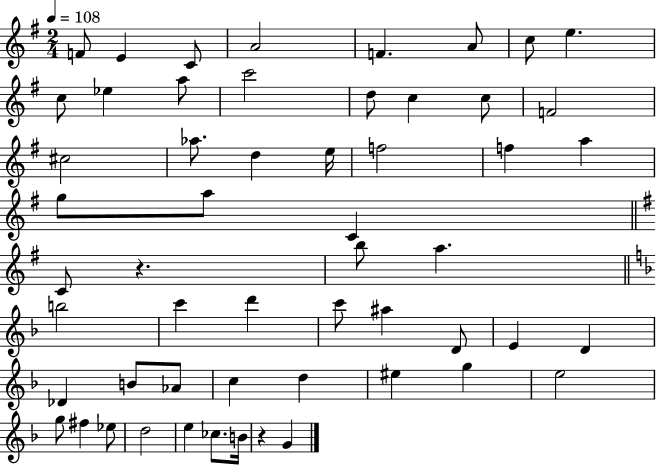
F4/e E4/q C4/e A4/h F4/q. A4/e C5/e E5/q. C5/e Eb5/q A5/e C6/h D5/e C5/q C5/e F4/h C#5/h Ab5/e. D5/q E5/s F5/h F5/q A5/q G5/e A5/e C4/q C4/e R/q. B5/e A5/q. B5/h C6/q D6/q C6/e A#5/q D4/e E4/q D4/q Db4/q B4/e Ab4/e C5/q D5/q E#5/q G5/q E5/h G5/e F#5/q Eb5/e D5/h E5/q Cb5/e. B4/s R/q G4/q